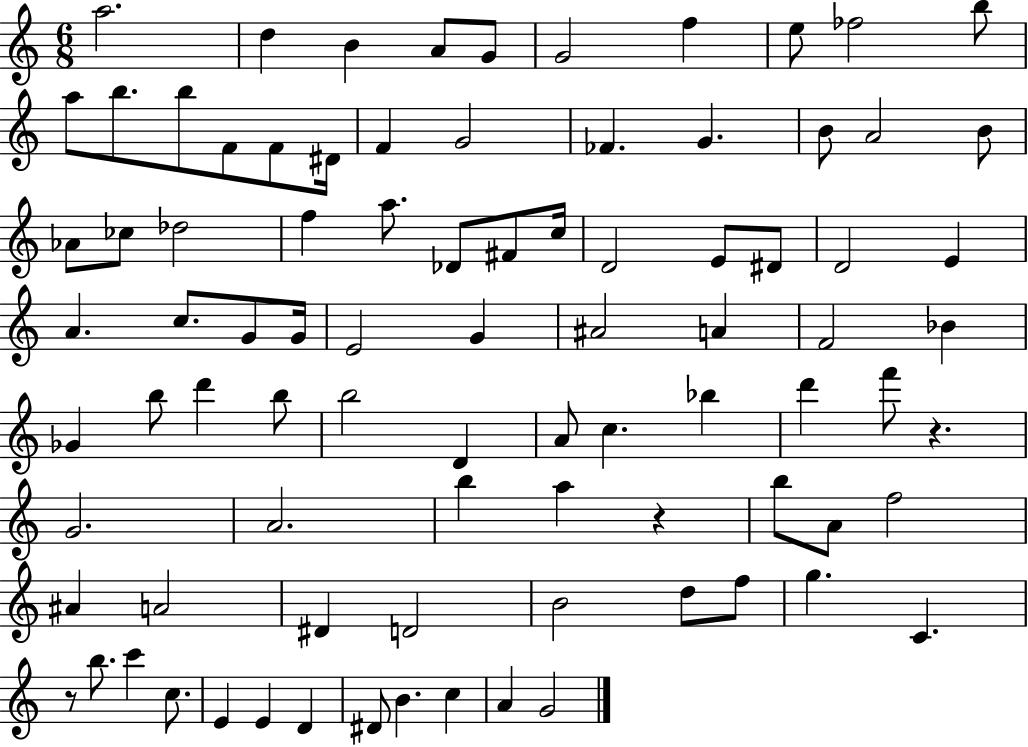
X:1
T:
M:6/8
L:1/8
K:C
a6 | d2 B2 A G | G4 f2 | e _f4 b |
a b3/2 b F F ^D/2 | F2 G4 | _F3 G3 | B A4 B |
_A _c _d4 | f2 a3/2 _D ^F c/2 | D4 E ^D | D4 E2 |
A3 c3/2 G G/2 | E4 G2 | ^A4 =A2 | F4 _B2 |
_G2 b d'2 b | b4 D2 | A c3 _b2 | d'2 f' z3 |
G6 | A6 | b2 a2 z2 | b A f4 |
^A2 =A4 | ^D2 =D4 | B4 d f | g3 C3 |
z b3/2 c'2 c3/2 | E2 E2 D2 | ^D B3 c2 | A2 G4 |]